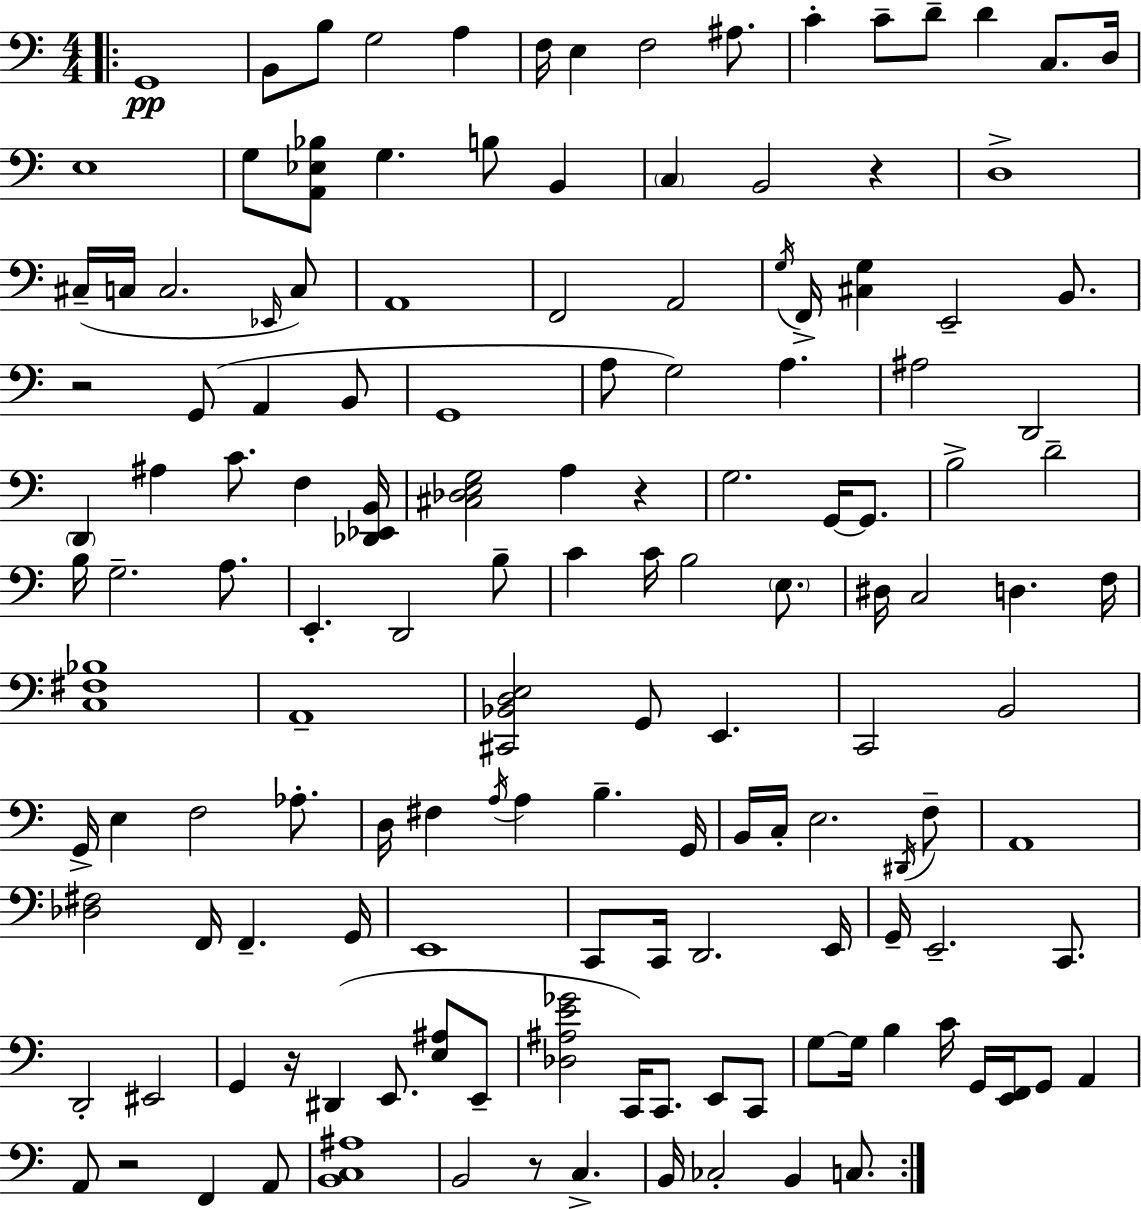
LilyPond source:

{
  \clef bass
  \numericTimeSignature
  \time 4/4
  \key c \major
  \repeat volta 2 { \bar ".|:" g,1\pp | b,8 b8 g2 a4 | f16 e4 f2 ais8. | c'4-. c'8-- d'8-- d'4 c8. d16 | \break e1 | g8 <a, ees bes>8 g4. b8 b,4 | \parenthesize c4 b,2 r4 | d1-> | \break cis16--( c16 c2. \grace { ees,16 }) c8 | a,1 | f,2 a,2 | \acciaccatura { g16 } f,16-> <cis g>4 e,2-- b,8. | \break r2 g,8( a,4 b,8 | g,1 | a8 g2) a4. | ais2 d,2 | \break \parenthesize d,4 ais4 c'8. f4 <des, ees, b,>16 | <cis des e g>2 a4 r4 | g2. g,16~ g,8. | b2-> d'2-- | \break b16 g2.-- a8. | e,4.-. d,2 b8-- | c'4 c'16 b2 \parenthesize e8. | dis16 c2 d4. f16 | \break <c fis bes>1 | a,1-- | <cis, bes, d e>2 g,8 e,4. | c,2 b,2 | \break g,16-> e4 f2 aes8.-. | d16 fis4 \acciaccatura { a16 } a4 b4.-- g,16 | b,16 c16-. e2. \acciaccatura { dis,16 } f8-- | a,1 | \break <des fis>2 f,16 f,4.-- g,16 | e,1 | c,8 c,16 d,2. e,16 | g,16-- e,2.-- c,8. | \break d,2-. eis,2 | g,4 r16 dis,4( e,8. <e ais>8 e,8-- | <des ais e' ges'>2 c,16) c,8. e,8 c,8 | g8~ g16 b4 c'16 g,16 <e, f,>16 g,8 a,4 | \break a,8 r2 f,4 a,8 | <b, c ais>1 | b,2 r8 c4.-> | b,16 ces2-. b,4 c8. | \break }
}